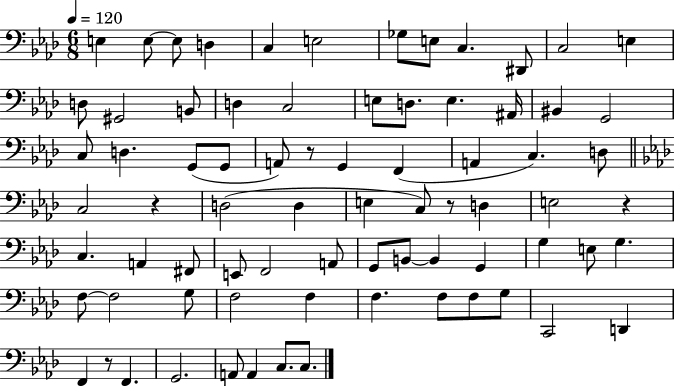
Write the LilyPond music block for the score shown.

{
  \clef bass
  \numericTimeSignature
  \time 6/8
  \key aes \major
  \tempo 4 = 120
  e4 e8~ e8 d4 | c4 e2 | ges8 e8 c4. dis,8 | c2 e4 | \break d8 gis,2 b,8 | d4 c2 | e8 d8. e4. ais,16 | bis,4 g,2 | \break c8 d4. g,8( g,8 | a,8) r8 g,4 f,4( | a,4 c4.) d8 | \bar "||" \break \key aes \major c2 r4 | d2( d4 | e4 c8) r8 d4 | e2 r4 | \break c4. a,4 fis,8 | e,8 f,2 a,8 | g,8 b,8~ b,4 g,4 | g4 e8 g4. | \break f8~ f2 g8 | f2 f4 | f4. f8 f8 g8 | c,2 d,4 | \break f,4 r8 f,4. | g,2. | a,8 a,4 c8. c8. | \bar "|."
}